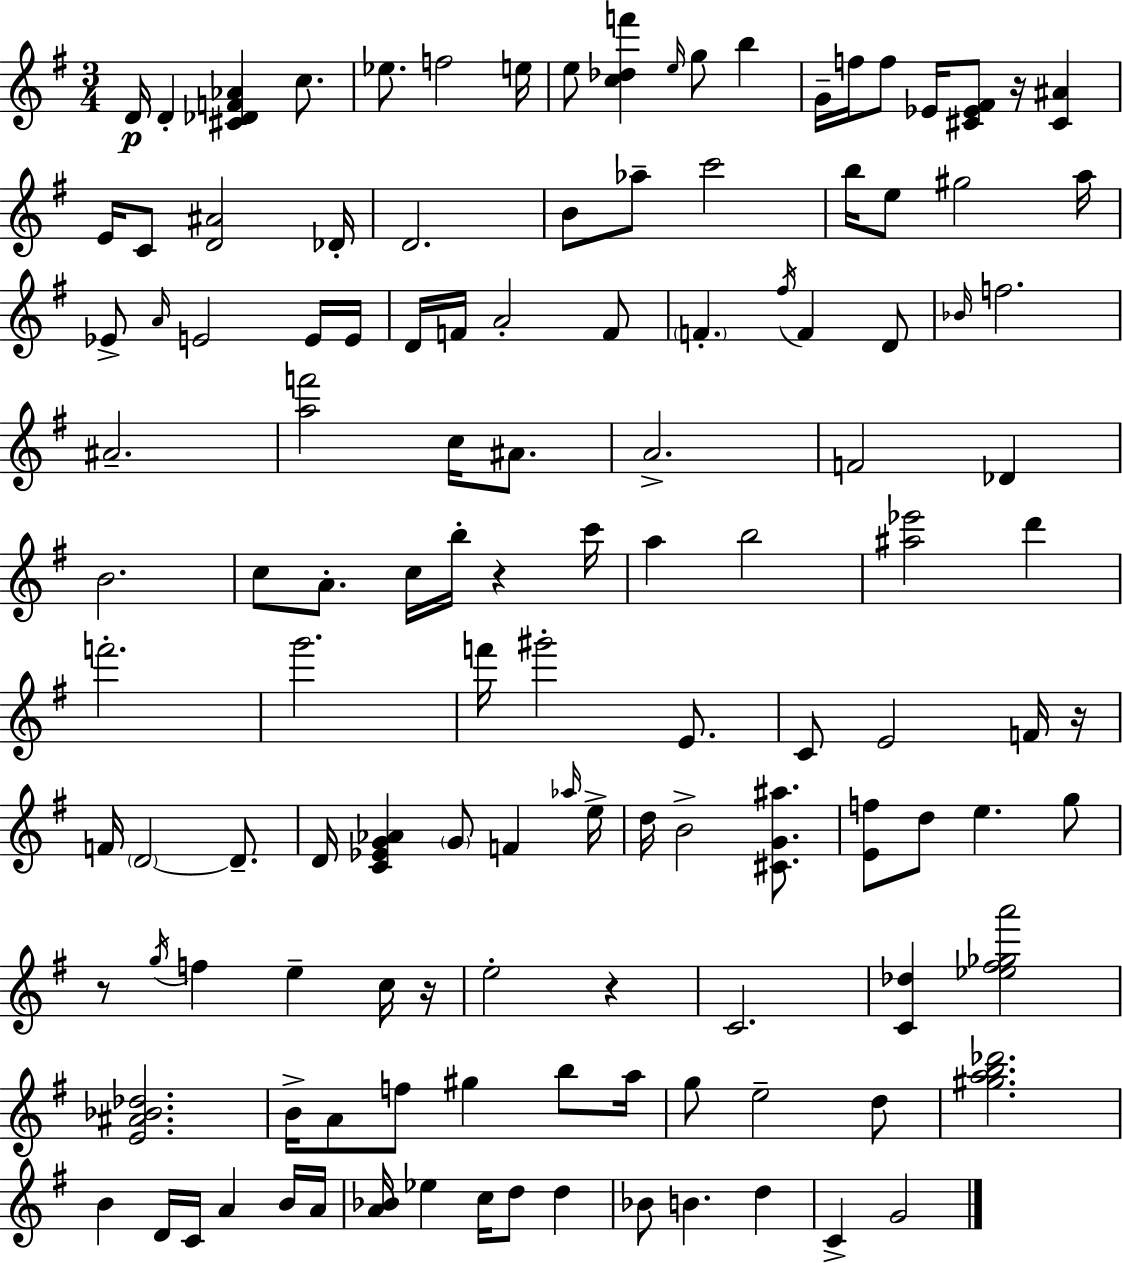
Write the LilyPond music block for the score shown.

{
  \clef treble
  \numericTimeSignature
  \time 3/4
  \key e \minor
  d'16\p d'4-. <cis' des' f' aes'>4 c''8. | ees''8. f''2 e''16 | e''8 <c'' des'' f'''>4 \grace { e''16 } g''8 b''4 | g'16-- f''16 f''8 ees'16 <cis' ees' fis'>8 r16 <cis' ais'>4 | \break e'16 c'8 <d' ais'>2 des'16-. | d'2. | b'8 aes''8-- c'''2 | b''16 e''8 gis''2 a''16 | \break ees'8-> \grace { a'16 } e'2 e'16 e'16 | d'16 f'16 a'2-. f'8 | \parenthesize f'4.-. \acciaccatura { fis''16 } f'4 d'8 | \grace { bes'16 } f''2. | \break ais'2.-- | <a'' f'''>2 c''16 ais'8. | a'2.-> | f'2 des'4 | \break b'2. | c''8 a'8.-. c''16 b''16-. r4 c'''16 | a''4 b''2 | <ais'' ees'''>2 d'''4 | \break f'''2.-. | g'''2. | f'''16 gis'''2-. e'8. | c'8 e'2 f'16 r16 | \break f'16 \parenthesize d'2~ d'8.-- | d'16 <c' ees' g' aes'>4 \parenthesize g'8 f'4 \grace { aes''16 } e''16-> | d''16 b'2-> <cis' g' ais''>8. | <e' f''>8 d''8 e''4. g''8 | \break r8 \acciaccatura { g''16 } f''4 e''4-- c''16 r16 | e''2-. r4 | c'2. | <c' des''>4 <ees'' fis'' ges'' a'''>2 | \break <e' ais' bes' des''>2. | b'16-> a'8 f''8 gis''4 b''8 a''16 | g''8 e''2-- d''8 | <gis'' a'' b'' des'''>2. | \break b'4 d'16 c'16 a'4 b'16 a'16 | <a' bes'>16 ees''4 c''16 d''8 d''4 | bes'8 b'4. d''4 | c'4-> g'2 | \break \bar "|."
}